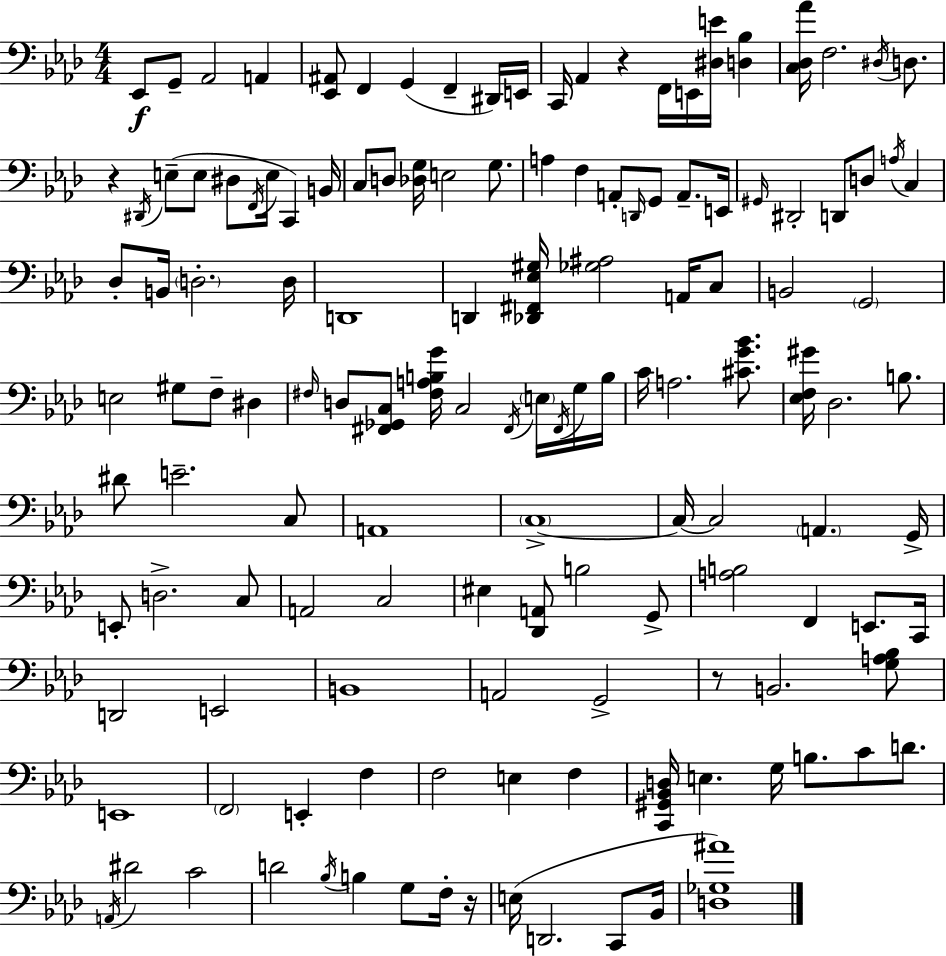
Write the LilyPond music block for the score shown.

{
  \clef bass
  \numericTimeSignature
  \time 4/4
  \key aes \major
  ees,8\f g,8-- aes,2 a,4 | <ees, ais,>8 f,4 g,4( f,4-- dis,16) e,16 | c,16 aes,4 r4 f,16 e,16 <dis e'>16 <d bes>4 | <c des aes'>16 f2. \acciaccatura { dis16 } d8. | \break r4 \acciaccatura { dis,16 } e8--( e8 dis8 \acciaccatura { f,16 } e16 c,4) b,16 | c8 d8 <des g>16 e2 g8. | a4 f4 a,8-. \grace { d,16 } g,8 a,8.-- e,16 | \grace { gis,16 } dis,2-. d,8 d8 \acciaccatura { a16 } c4 | \break des8-. b,16 \parenthesize d2.-. d16 | d,1 | d,4 <des, fis, ees gis>16 <ges ais>2 a,16 c8 | b,2 \parenthesize g,2 | \break e2 gis8 f8-- dis4 | \grace { fis16 } d8 <fis, ges, c>8 <fis a b g'>16 c2 \acciaccatura { fis,16 } \parenthesize e16 \acciaccatura { fis,16 } g16 b16 | c'16 a2. <cis' g' bes'>8. | <ees f gis'>16 des2. b8. | \break dis'8 e'2.-- c8 | a,1 | \parenthesize c1->~ | c16~ c2 \parenthesize a,4. g,16-> | \break e,8-. d2.-> c8 | a,2 c2 | eis4 <des, a,>8 b2 g,8-> | <a b>2 f,4 e,8. c,16 | \break d,2 e,2 | b,1 | a,2 g,2-> | r8 b,2. <g a bes>8 | \break e,1 | \parenthesize f,2 e,4-. f4 | f2 e4 f4 | <c, gis, bes, d>16 e4. g16 b8. c'8 d'8. | \break \acciaccatura { a,16 } dis'2 c'2 | d'2 \acciaccatura { bes16 } b4 g8 f16-. r16 | e16( d,2. c,8 bes,16 | <d ges ais'>1) | \break \bar "|."
}